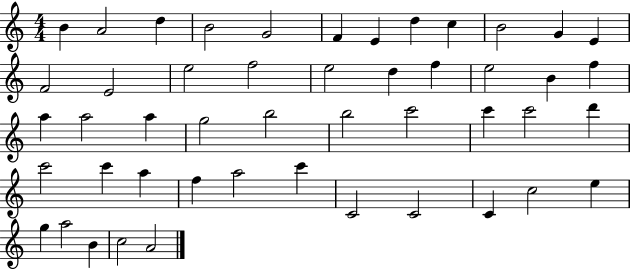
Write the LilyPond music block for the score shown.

{
  \clef treble
  \numericTimeSignature
  \time 4/4
  \key c \major
  b'4 a'2 d''4 | b'2 g'2 | f'4 e'4 d''4 c''4 | b'2 g'4 e'4 | \break f'2 e'2 | e''2 f''2 | e''2 d''4 f''4 | e''2 b'4 f''4 | \break a''4 a''2 a''4 | g''2 b''2 | b''2 c'''2 | c'''4 c'''2 d'''4 | \break c'''2 c'''4 a''4 | f''4 a''2 c'''4 | c'2 c'2 | c'4 c''2 e''4 | \break g''4 a''2 b'4 | c''2 a'2 | \bar "|."
}